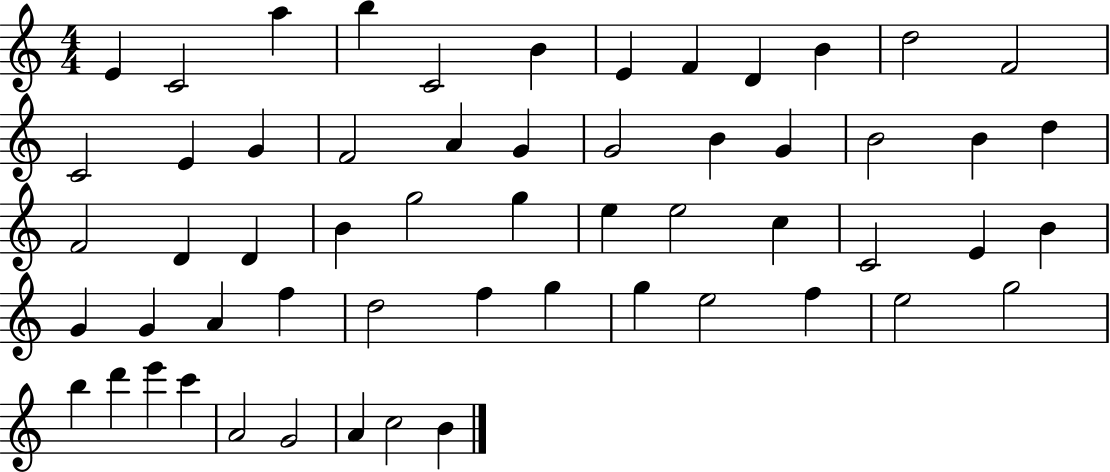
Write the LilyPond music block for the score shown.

{
  \clef treble
  \numericTimeSignature
  \time 4/4
  \key c \major
  e'4 c'2 a''4 | b''4 c'2 b'4 | e'4 f'4 d'4 b'4 | d''2 f'2 | \break c'2 e'4 g'4 | f'2 a'4 g'4 | g'2 b'4 g'4 | b'2 b'4 d''4 | \break f'2 d'4 d'4 | b'4 g''2 g''4 | e''4 e''2 c''4 | c'2 e'4 b'4 | \break g'4 g'4 a'4 f''4 | d''2 f''4 g''4 | g''4 e''2 f''4 | e''2 g''2 | \break b''4 d'''4 e'''4 c'''4 | a'2 g'2 | a'4 c''2 b'4 | \bar "|."
}